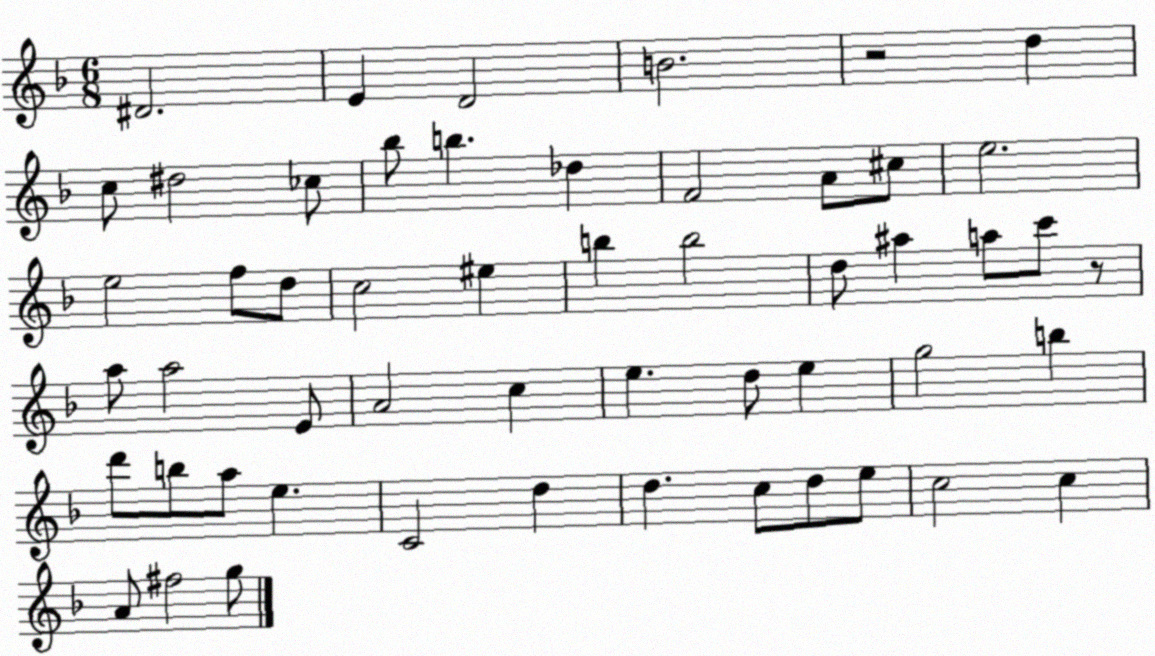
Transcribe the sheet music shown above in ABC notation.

X:1
T:
M:6/8
L:1/8
K:F
^D6 | E2 D4 | =B6 | z4 d2 |
c ^d4 _c | b =b3 _d2 | F4 A ^c | e6 |
e4 f d | c4 ^e2 | =b2 =b4 | d ^a2 =a c' z |
a a4 E | A4 c2 | e3 d e2 | g4 =b2 |
d' =b a e3 | C4 d2 | d3 c d e | c4 c2 |
A ^f4 g |]